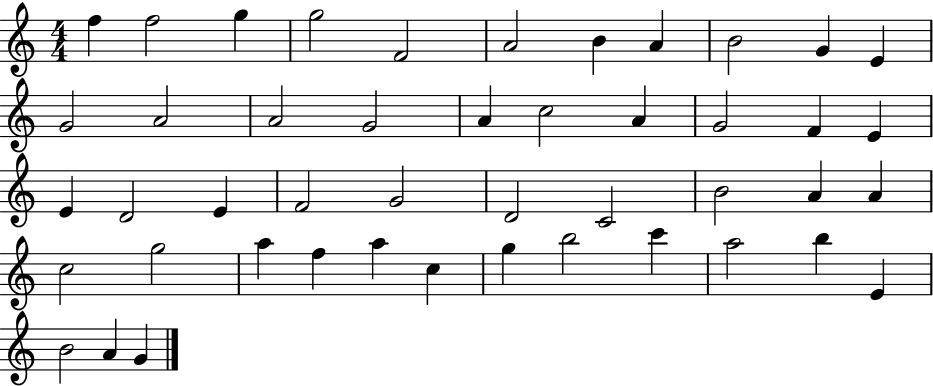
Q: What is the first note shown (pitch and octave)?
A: F5